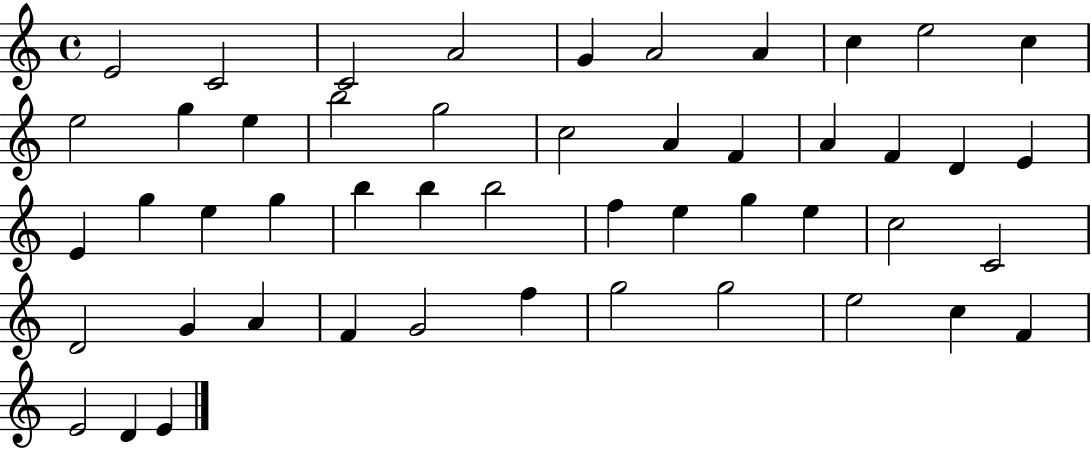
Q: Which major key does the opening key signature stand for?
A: C major